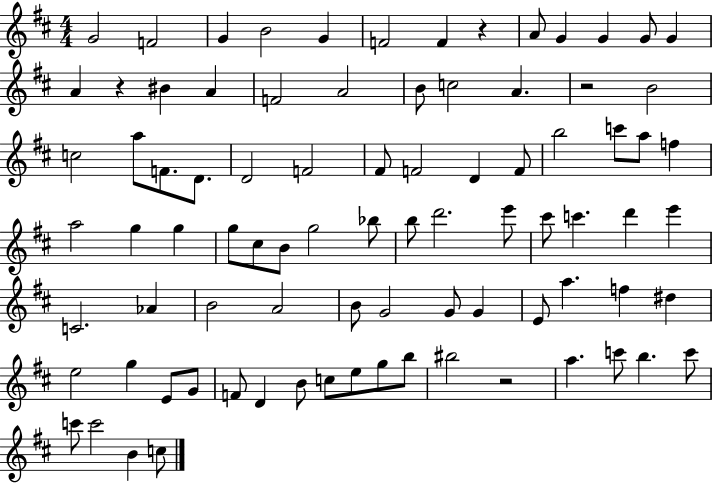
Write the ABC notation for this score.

X:1
T:
M:4/4
L:1/8
K:D
G4 =F4 | G2 B4 G2 | =F4 =F2 z2 | A G2 G2 G G2 |
A2 z2 ^B2 A2 | =F4 A4 | B =c4 A3 | z4 B4 |
=c4 a =F3/2 D3/2 | D4 =F4 | F =F4 D2 =F | b4 =c' a =f2 |
a4 g2 g2 | g c B g4 _b | b d'6 e' | c' =c'3 d'2 e'2 |
=C6 _A2 | B4 A4 | B G4 G G2 | E a3 =f2 ^d2 |
e4 g2 E G | =F D2 B =c e g b | ^b4 z4 | a3 =c' b3 =c' |
=c' =c'4 B2 =c |]